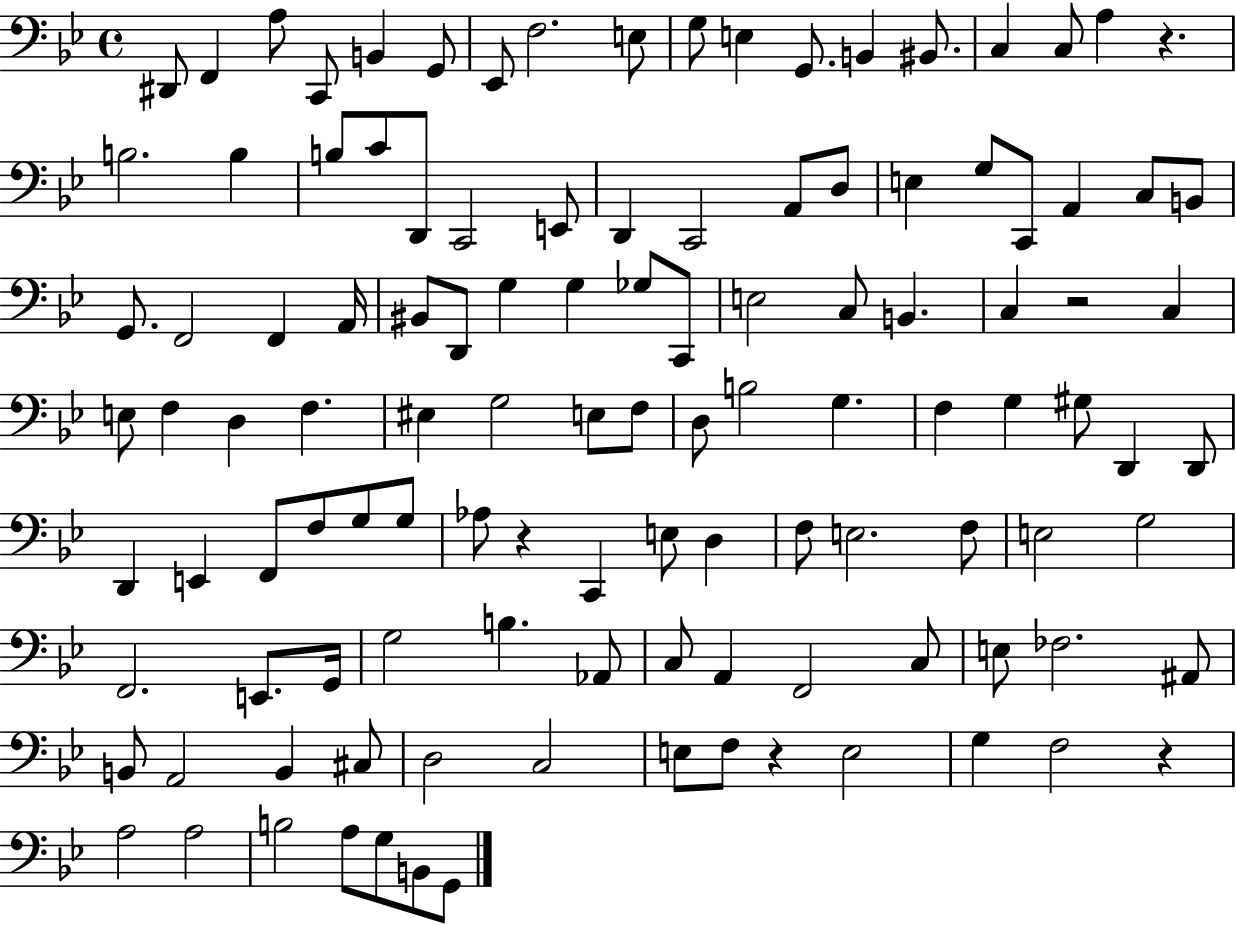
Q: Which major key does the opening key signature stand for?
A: Bb major